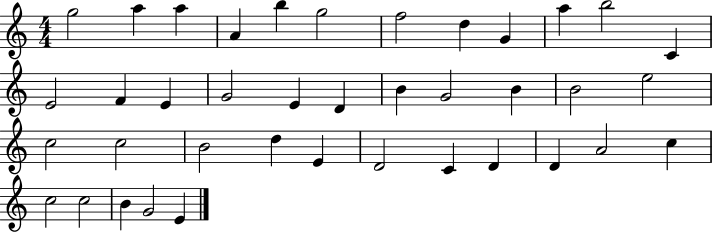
G5/h A5/q A5/q A4/q B5/q G5/h F5/h D5/q G4/q A5/q B5/h C4/q E4/h F4/q E4/q G4/h E4/q D4/q B4/q G4/h B4/q B4/h E5/h C5/h C5/h B4/h D5/q E4/q D4/h C4/q D4/q D4/q A4/h C5/q C5/h C5/h B4/q G4/h E4/q